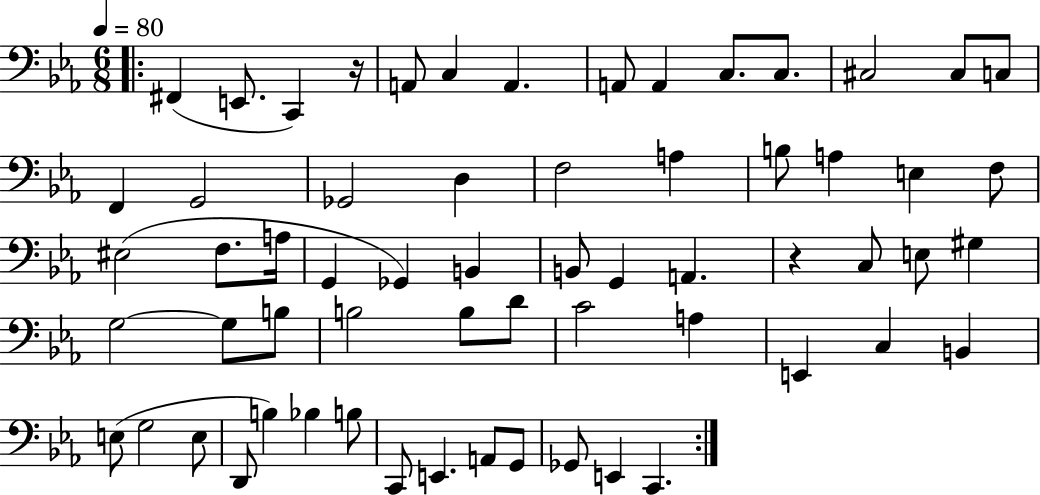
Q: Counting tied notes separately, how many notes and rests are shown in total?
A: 62